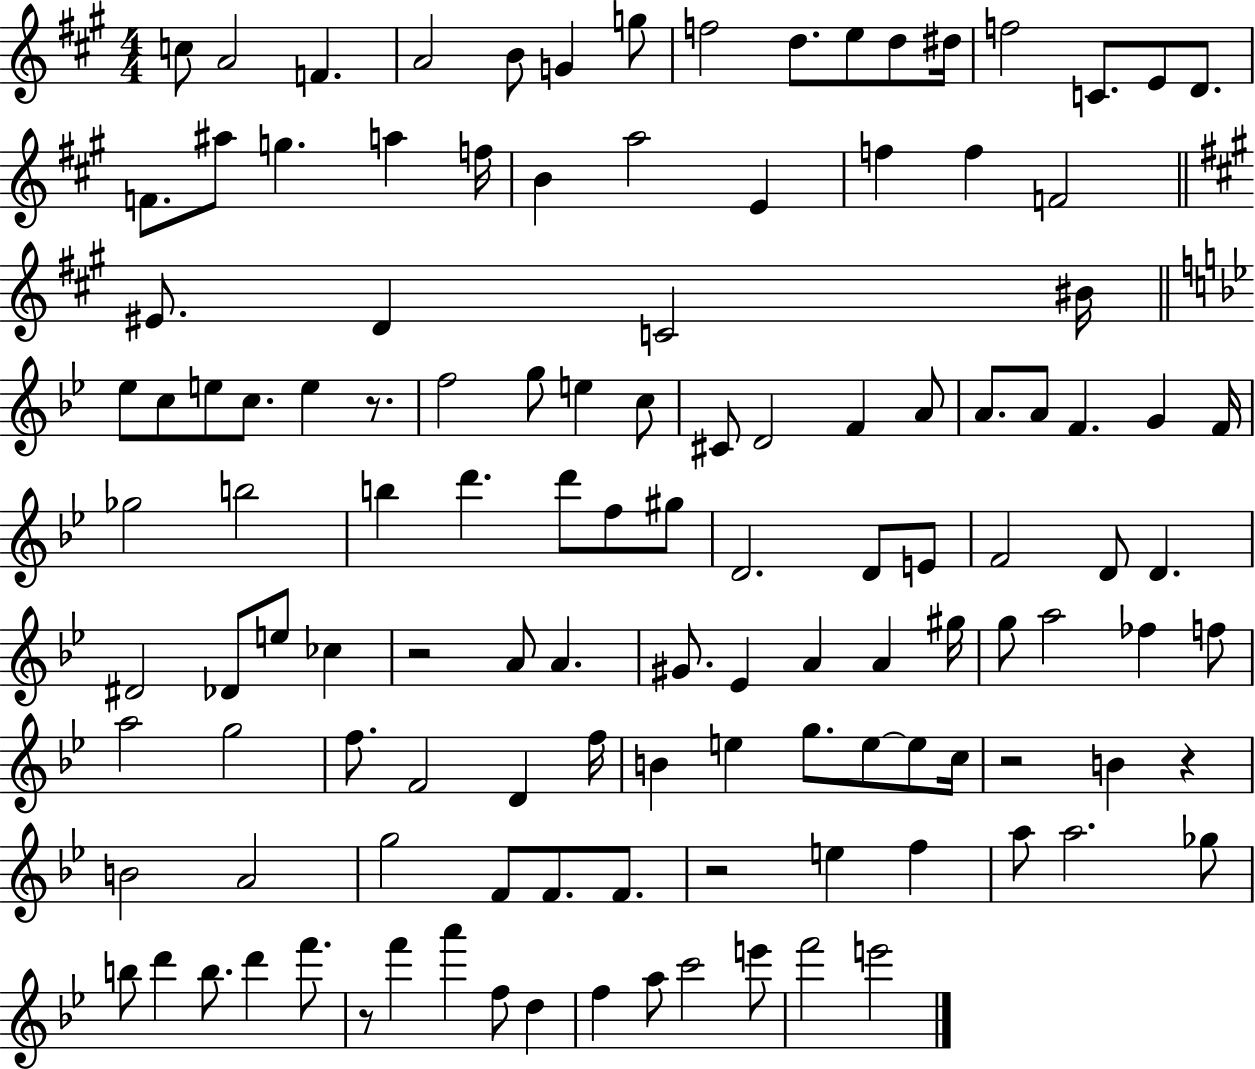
C5/e A4/h F4/q. A4/h B4/e G4/q G5/e F5/h D5/e. E5/e D5/e D#5/s F5/h C4/e. E4/e D4/e. F4/e. A#5/e G5/q. A5/q F5/s B4/q A5/h E4/q F5/q F5/q F4/h E#4/e. D4/q C4/h B#4/s Eb5/e C5/e E5/e C5/e. E5/q R/e. F5/h G5/e E5/q C5/e C#4/e D4/h F4/q A4/e A4/e. A4/e F4/q. G4/q F4/s Gb5/h B5/h B5/q D6/q. D6/e F5/e G#5/e D4/h. D4/e E4/e F4/h D4/e D4/q. D#4/h Db4/e E5/e Cb5/q R/h A4/e A4/q. G#4/e. Eb4/q A4/q A4/q G#5/s G5/e A5/h Fb5/q F5/e A5/h G5/h F5/e. F4/h D4/q F5/s B4/q E5/q G5/e. E5/e E5/e C5/s R/h B4/q R/q B4/h A4/h G5/h F4/e F4/e. F4/e. R/h E5/q F5/q A5/e A5/h. Gb5/e B5/e D6/q B5/e. D6/q F6/e. R/e F6/q A6/q F5/e D5/q F5/q A5/e C6/h E6/e F6/h E6/h